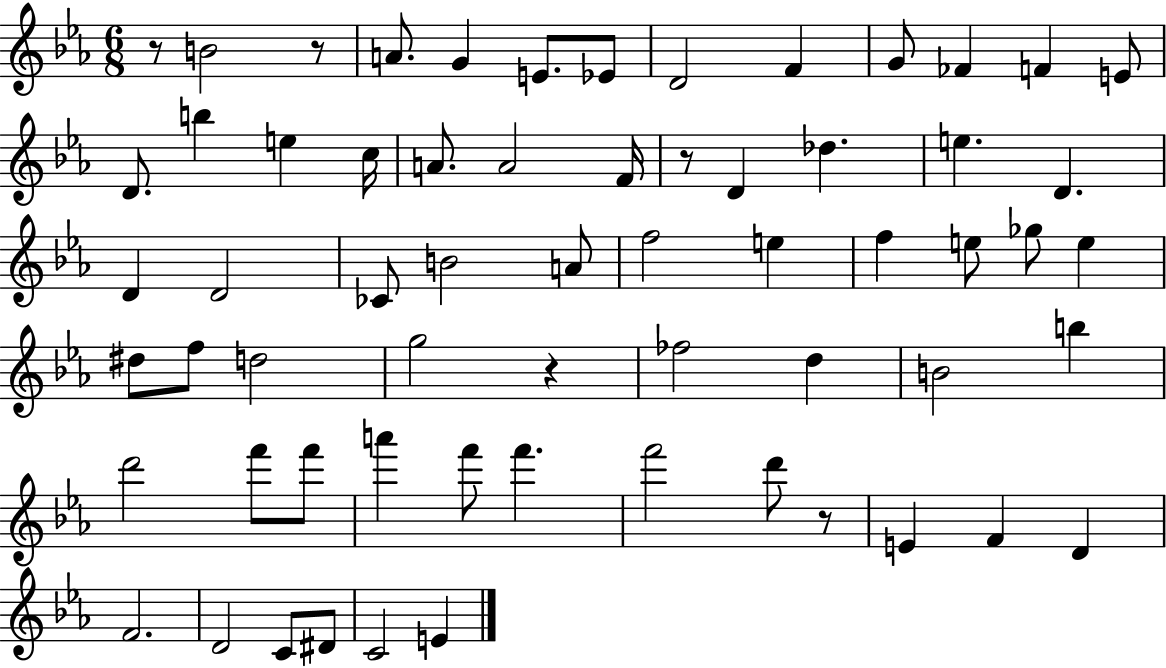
X:1
T:
M:6/8
L:1/8
K:Eb
z =B4 z | =A3/2 G2 =E3/2 _E | D4 F2 | G _F2 =F2 =E |
D3/2 =b2 =e2 c/2 | =A3/2 =A4 F/2 | z D2 _d3 | =e3 D3 |
D2 D4 | _C =B4 =A | f4 =e2 | f2 =e _g =e2 |
^d f =d4 | g4 z2 | _f4 d2 | =B4 =b2 |
d'4 f' f' | =a'2 f' f'3 | f'4 d' z | =E2 F2 D2 |
F6 | D4 C ^D | C4 =E2 |]